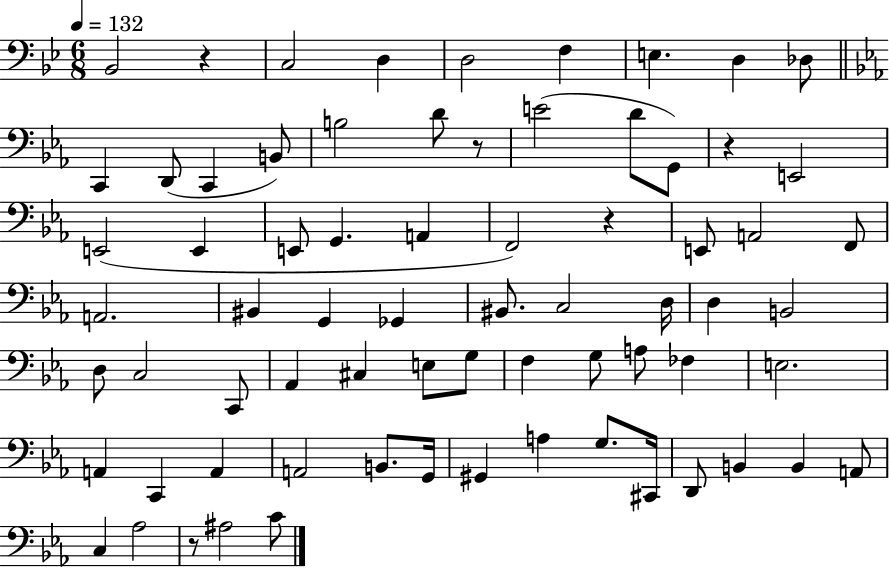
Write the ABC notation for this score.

X:1
T:
M:6/8
L:1/8
Q:1/4=132
K:Bb clef=bass
B,,4 z2 | C,4 D,2 | D,4 F,2 | =E,3 D,2 _D, ||
K:Cm clef=bass
C,,2 (D,, C,,2 =B,,) | =B,4 D z | (=E4 D G,,) | z2 =E,,4 |
(=E,,4 =E,,2 | =E,, G,,3 =A,,2 | F,,4) z2 | =E,, =A,,4 F,, |
=A,,6 | ^B,,2 G,,2 _G,,2 | ^B,,3/2 C,4 D,/2 | D,2 =B,,4 |
D, C,4 C,, | A,,2 ^C,2 =E, G, | F,2 G, =A, _F,2 | =E,6 |
=A,,2 C,,2 =A,,2 | =A,,4 =B,,3/2 G,,/2 | ^G,,2 =A,2 =G,3/2 ^C,,/2 | D,, =B,,2 =B,,2 =A,, |
C,2 A,4 | z ^A,4 C |]